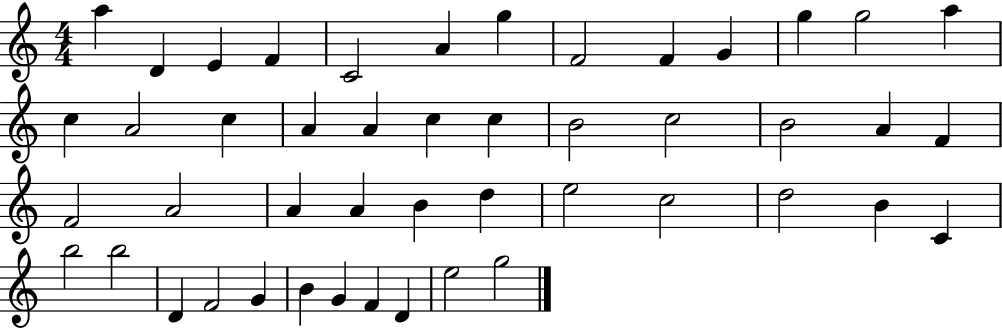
{
  \clef treble
  \numericTimeSignature
  \time 4/4
  \key c \major
  a''4 d'4 e'4 f'4 | c'2 a'4 g''4 | f'2 f'4 g'4 | g''4 g''2 a''4 | \break c''4 a'2 c''4 | a'4 a'4 c''4 c''4 | b'2 c''2 | b'2 a'4 f'4 | \break f'2 a'2 | a'4 a'4 b'4 d''4 | e''2 c''2 | d''2 b'4 c'4 | \break b''2 b''2 | d'4 f'2 g'4 | b'4 g'4 f'4 d'4 | e''2 g''2 | \break \bar "|."
}